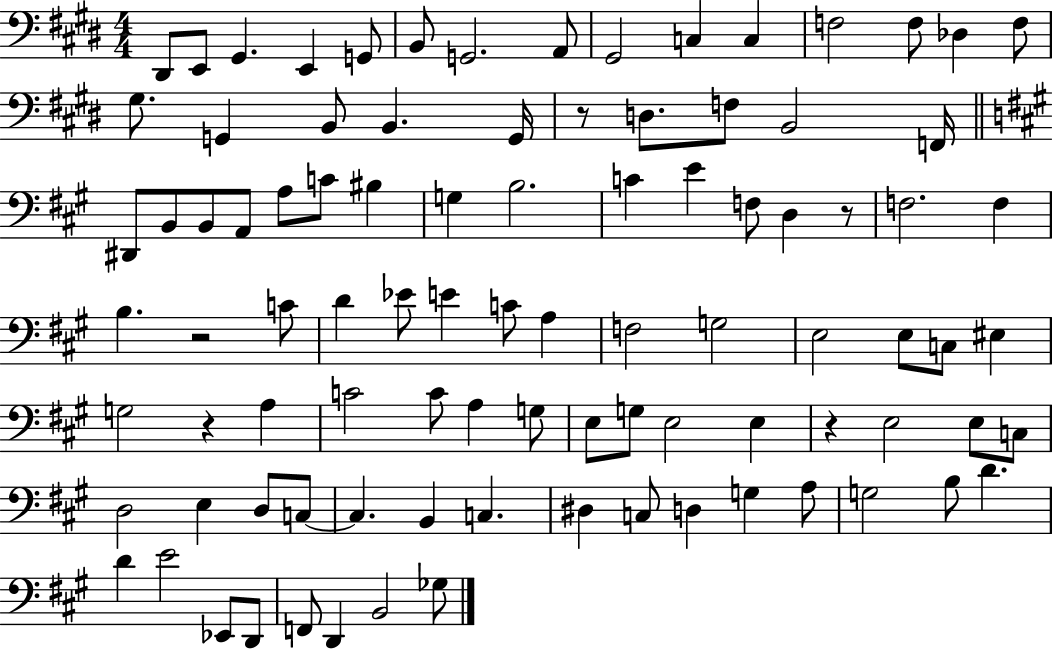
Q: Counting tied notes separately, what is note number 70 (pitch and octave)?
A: C3